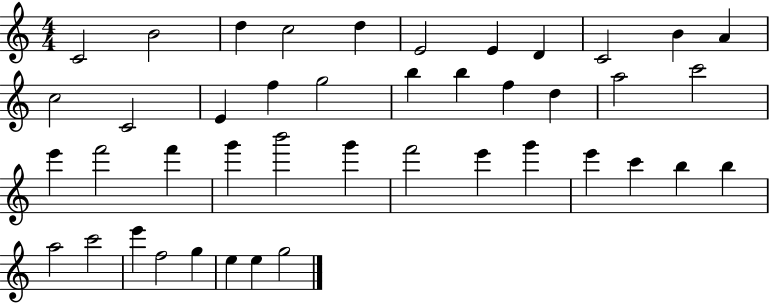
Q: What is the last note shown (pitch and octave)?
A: G5